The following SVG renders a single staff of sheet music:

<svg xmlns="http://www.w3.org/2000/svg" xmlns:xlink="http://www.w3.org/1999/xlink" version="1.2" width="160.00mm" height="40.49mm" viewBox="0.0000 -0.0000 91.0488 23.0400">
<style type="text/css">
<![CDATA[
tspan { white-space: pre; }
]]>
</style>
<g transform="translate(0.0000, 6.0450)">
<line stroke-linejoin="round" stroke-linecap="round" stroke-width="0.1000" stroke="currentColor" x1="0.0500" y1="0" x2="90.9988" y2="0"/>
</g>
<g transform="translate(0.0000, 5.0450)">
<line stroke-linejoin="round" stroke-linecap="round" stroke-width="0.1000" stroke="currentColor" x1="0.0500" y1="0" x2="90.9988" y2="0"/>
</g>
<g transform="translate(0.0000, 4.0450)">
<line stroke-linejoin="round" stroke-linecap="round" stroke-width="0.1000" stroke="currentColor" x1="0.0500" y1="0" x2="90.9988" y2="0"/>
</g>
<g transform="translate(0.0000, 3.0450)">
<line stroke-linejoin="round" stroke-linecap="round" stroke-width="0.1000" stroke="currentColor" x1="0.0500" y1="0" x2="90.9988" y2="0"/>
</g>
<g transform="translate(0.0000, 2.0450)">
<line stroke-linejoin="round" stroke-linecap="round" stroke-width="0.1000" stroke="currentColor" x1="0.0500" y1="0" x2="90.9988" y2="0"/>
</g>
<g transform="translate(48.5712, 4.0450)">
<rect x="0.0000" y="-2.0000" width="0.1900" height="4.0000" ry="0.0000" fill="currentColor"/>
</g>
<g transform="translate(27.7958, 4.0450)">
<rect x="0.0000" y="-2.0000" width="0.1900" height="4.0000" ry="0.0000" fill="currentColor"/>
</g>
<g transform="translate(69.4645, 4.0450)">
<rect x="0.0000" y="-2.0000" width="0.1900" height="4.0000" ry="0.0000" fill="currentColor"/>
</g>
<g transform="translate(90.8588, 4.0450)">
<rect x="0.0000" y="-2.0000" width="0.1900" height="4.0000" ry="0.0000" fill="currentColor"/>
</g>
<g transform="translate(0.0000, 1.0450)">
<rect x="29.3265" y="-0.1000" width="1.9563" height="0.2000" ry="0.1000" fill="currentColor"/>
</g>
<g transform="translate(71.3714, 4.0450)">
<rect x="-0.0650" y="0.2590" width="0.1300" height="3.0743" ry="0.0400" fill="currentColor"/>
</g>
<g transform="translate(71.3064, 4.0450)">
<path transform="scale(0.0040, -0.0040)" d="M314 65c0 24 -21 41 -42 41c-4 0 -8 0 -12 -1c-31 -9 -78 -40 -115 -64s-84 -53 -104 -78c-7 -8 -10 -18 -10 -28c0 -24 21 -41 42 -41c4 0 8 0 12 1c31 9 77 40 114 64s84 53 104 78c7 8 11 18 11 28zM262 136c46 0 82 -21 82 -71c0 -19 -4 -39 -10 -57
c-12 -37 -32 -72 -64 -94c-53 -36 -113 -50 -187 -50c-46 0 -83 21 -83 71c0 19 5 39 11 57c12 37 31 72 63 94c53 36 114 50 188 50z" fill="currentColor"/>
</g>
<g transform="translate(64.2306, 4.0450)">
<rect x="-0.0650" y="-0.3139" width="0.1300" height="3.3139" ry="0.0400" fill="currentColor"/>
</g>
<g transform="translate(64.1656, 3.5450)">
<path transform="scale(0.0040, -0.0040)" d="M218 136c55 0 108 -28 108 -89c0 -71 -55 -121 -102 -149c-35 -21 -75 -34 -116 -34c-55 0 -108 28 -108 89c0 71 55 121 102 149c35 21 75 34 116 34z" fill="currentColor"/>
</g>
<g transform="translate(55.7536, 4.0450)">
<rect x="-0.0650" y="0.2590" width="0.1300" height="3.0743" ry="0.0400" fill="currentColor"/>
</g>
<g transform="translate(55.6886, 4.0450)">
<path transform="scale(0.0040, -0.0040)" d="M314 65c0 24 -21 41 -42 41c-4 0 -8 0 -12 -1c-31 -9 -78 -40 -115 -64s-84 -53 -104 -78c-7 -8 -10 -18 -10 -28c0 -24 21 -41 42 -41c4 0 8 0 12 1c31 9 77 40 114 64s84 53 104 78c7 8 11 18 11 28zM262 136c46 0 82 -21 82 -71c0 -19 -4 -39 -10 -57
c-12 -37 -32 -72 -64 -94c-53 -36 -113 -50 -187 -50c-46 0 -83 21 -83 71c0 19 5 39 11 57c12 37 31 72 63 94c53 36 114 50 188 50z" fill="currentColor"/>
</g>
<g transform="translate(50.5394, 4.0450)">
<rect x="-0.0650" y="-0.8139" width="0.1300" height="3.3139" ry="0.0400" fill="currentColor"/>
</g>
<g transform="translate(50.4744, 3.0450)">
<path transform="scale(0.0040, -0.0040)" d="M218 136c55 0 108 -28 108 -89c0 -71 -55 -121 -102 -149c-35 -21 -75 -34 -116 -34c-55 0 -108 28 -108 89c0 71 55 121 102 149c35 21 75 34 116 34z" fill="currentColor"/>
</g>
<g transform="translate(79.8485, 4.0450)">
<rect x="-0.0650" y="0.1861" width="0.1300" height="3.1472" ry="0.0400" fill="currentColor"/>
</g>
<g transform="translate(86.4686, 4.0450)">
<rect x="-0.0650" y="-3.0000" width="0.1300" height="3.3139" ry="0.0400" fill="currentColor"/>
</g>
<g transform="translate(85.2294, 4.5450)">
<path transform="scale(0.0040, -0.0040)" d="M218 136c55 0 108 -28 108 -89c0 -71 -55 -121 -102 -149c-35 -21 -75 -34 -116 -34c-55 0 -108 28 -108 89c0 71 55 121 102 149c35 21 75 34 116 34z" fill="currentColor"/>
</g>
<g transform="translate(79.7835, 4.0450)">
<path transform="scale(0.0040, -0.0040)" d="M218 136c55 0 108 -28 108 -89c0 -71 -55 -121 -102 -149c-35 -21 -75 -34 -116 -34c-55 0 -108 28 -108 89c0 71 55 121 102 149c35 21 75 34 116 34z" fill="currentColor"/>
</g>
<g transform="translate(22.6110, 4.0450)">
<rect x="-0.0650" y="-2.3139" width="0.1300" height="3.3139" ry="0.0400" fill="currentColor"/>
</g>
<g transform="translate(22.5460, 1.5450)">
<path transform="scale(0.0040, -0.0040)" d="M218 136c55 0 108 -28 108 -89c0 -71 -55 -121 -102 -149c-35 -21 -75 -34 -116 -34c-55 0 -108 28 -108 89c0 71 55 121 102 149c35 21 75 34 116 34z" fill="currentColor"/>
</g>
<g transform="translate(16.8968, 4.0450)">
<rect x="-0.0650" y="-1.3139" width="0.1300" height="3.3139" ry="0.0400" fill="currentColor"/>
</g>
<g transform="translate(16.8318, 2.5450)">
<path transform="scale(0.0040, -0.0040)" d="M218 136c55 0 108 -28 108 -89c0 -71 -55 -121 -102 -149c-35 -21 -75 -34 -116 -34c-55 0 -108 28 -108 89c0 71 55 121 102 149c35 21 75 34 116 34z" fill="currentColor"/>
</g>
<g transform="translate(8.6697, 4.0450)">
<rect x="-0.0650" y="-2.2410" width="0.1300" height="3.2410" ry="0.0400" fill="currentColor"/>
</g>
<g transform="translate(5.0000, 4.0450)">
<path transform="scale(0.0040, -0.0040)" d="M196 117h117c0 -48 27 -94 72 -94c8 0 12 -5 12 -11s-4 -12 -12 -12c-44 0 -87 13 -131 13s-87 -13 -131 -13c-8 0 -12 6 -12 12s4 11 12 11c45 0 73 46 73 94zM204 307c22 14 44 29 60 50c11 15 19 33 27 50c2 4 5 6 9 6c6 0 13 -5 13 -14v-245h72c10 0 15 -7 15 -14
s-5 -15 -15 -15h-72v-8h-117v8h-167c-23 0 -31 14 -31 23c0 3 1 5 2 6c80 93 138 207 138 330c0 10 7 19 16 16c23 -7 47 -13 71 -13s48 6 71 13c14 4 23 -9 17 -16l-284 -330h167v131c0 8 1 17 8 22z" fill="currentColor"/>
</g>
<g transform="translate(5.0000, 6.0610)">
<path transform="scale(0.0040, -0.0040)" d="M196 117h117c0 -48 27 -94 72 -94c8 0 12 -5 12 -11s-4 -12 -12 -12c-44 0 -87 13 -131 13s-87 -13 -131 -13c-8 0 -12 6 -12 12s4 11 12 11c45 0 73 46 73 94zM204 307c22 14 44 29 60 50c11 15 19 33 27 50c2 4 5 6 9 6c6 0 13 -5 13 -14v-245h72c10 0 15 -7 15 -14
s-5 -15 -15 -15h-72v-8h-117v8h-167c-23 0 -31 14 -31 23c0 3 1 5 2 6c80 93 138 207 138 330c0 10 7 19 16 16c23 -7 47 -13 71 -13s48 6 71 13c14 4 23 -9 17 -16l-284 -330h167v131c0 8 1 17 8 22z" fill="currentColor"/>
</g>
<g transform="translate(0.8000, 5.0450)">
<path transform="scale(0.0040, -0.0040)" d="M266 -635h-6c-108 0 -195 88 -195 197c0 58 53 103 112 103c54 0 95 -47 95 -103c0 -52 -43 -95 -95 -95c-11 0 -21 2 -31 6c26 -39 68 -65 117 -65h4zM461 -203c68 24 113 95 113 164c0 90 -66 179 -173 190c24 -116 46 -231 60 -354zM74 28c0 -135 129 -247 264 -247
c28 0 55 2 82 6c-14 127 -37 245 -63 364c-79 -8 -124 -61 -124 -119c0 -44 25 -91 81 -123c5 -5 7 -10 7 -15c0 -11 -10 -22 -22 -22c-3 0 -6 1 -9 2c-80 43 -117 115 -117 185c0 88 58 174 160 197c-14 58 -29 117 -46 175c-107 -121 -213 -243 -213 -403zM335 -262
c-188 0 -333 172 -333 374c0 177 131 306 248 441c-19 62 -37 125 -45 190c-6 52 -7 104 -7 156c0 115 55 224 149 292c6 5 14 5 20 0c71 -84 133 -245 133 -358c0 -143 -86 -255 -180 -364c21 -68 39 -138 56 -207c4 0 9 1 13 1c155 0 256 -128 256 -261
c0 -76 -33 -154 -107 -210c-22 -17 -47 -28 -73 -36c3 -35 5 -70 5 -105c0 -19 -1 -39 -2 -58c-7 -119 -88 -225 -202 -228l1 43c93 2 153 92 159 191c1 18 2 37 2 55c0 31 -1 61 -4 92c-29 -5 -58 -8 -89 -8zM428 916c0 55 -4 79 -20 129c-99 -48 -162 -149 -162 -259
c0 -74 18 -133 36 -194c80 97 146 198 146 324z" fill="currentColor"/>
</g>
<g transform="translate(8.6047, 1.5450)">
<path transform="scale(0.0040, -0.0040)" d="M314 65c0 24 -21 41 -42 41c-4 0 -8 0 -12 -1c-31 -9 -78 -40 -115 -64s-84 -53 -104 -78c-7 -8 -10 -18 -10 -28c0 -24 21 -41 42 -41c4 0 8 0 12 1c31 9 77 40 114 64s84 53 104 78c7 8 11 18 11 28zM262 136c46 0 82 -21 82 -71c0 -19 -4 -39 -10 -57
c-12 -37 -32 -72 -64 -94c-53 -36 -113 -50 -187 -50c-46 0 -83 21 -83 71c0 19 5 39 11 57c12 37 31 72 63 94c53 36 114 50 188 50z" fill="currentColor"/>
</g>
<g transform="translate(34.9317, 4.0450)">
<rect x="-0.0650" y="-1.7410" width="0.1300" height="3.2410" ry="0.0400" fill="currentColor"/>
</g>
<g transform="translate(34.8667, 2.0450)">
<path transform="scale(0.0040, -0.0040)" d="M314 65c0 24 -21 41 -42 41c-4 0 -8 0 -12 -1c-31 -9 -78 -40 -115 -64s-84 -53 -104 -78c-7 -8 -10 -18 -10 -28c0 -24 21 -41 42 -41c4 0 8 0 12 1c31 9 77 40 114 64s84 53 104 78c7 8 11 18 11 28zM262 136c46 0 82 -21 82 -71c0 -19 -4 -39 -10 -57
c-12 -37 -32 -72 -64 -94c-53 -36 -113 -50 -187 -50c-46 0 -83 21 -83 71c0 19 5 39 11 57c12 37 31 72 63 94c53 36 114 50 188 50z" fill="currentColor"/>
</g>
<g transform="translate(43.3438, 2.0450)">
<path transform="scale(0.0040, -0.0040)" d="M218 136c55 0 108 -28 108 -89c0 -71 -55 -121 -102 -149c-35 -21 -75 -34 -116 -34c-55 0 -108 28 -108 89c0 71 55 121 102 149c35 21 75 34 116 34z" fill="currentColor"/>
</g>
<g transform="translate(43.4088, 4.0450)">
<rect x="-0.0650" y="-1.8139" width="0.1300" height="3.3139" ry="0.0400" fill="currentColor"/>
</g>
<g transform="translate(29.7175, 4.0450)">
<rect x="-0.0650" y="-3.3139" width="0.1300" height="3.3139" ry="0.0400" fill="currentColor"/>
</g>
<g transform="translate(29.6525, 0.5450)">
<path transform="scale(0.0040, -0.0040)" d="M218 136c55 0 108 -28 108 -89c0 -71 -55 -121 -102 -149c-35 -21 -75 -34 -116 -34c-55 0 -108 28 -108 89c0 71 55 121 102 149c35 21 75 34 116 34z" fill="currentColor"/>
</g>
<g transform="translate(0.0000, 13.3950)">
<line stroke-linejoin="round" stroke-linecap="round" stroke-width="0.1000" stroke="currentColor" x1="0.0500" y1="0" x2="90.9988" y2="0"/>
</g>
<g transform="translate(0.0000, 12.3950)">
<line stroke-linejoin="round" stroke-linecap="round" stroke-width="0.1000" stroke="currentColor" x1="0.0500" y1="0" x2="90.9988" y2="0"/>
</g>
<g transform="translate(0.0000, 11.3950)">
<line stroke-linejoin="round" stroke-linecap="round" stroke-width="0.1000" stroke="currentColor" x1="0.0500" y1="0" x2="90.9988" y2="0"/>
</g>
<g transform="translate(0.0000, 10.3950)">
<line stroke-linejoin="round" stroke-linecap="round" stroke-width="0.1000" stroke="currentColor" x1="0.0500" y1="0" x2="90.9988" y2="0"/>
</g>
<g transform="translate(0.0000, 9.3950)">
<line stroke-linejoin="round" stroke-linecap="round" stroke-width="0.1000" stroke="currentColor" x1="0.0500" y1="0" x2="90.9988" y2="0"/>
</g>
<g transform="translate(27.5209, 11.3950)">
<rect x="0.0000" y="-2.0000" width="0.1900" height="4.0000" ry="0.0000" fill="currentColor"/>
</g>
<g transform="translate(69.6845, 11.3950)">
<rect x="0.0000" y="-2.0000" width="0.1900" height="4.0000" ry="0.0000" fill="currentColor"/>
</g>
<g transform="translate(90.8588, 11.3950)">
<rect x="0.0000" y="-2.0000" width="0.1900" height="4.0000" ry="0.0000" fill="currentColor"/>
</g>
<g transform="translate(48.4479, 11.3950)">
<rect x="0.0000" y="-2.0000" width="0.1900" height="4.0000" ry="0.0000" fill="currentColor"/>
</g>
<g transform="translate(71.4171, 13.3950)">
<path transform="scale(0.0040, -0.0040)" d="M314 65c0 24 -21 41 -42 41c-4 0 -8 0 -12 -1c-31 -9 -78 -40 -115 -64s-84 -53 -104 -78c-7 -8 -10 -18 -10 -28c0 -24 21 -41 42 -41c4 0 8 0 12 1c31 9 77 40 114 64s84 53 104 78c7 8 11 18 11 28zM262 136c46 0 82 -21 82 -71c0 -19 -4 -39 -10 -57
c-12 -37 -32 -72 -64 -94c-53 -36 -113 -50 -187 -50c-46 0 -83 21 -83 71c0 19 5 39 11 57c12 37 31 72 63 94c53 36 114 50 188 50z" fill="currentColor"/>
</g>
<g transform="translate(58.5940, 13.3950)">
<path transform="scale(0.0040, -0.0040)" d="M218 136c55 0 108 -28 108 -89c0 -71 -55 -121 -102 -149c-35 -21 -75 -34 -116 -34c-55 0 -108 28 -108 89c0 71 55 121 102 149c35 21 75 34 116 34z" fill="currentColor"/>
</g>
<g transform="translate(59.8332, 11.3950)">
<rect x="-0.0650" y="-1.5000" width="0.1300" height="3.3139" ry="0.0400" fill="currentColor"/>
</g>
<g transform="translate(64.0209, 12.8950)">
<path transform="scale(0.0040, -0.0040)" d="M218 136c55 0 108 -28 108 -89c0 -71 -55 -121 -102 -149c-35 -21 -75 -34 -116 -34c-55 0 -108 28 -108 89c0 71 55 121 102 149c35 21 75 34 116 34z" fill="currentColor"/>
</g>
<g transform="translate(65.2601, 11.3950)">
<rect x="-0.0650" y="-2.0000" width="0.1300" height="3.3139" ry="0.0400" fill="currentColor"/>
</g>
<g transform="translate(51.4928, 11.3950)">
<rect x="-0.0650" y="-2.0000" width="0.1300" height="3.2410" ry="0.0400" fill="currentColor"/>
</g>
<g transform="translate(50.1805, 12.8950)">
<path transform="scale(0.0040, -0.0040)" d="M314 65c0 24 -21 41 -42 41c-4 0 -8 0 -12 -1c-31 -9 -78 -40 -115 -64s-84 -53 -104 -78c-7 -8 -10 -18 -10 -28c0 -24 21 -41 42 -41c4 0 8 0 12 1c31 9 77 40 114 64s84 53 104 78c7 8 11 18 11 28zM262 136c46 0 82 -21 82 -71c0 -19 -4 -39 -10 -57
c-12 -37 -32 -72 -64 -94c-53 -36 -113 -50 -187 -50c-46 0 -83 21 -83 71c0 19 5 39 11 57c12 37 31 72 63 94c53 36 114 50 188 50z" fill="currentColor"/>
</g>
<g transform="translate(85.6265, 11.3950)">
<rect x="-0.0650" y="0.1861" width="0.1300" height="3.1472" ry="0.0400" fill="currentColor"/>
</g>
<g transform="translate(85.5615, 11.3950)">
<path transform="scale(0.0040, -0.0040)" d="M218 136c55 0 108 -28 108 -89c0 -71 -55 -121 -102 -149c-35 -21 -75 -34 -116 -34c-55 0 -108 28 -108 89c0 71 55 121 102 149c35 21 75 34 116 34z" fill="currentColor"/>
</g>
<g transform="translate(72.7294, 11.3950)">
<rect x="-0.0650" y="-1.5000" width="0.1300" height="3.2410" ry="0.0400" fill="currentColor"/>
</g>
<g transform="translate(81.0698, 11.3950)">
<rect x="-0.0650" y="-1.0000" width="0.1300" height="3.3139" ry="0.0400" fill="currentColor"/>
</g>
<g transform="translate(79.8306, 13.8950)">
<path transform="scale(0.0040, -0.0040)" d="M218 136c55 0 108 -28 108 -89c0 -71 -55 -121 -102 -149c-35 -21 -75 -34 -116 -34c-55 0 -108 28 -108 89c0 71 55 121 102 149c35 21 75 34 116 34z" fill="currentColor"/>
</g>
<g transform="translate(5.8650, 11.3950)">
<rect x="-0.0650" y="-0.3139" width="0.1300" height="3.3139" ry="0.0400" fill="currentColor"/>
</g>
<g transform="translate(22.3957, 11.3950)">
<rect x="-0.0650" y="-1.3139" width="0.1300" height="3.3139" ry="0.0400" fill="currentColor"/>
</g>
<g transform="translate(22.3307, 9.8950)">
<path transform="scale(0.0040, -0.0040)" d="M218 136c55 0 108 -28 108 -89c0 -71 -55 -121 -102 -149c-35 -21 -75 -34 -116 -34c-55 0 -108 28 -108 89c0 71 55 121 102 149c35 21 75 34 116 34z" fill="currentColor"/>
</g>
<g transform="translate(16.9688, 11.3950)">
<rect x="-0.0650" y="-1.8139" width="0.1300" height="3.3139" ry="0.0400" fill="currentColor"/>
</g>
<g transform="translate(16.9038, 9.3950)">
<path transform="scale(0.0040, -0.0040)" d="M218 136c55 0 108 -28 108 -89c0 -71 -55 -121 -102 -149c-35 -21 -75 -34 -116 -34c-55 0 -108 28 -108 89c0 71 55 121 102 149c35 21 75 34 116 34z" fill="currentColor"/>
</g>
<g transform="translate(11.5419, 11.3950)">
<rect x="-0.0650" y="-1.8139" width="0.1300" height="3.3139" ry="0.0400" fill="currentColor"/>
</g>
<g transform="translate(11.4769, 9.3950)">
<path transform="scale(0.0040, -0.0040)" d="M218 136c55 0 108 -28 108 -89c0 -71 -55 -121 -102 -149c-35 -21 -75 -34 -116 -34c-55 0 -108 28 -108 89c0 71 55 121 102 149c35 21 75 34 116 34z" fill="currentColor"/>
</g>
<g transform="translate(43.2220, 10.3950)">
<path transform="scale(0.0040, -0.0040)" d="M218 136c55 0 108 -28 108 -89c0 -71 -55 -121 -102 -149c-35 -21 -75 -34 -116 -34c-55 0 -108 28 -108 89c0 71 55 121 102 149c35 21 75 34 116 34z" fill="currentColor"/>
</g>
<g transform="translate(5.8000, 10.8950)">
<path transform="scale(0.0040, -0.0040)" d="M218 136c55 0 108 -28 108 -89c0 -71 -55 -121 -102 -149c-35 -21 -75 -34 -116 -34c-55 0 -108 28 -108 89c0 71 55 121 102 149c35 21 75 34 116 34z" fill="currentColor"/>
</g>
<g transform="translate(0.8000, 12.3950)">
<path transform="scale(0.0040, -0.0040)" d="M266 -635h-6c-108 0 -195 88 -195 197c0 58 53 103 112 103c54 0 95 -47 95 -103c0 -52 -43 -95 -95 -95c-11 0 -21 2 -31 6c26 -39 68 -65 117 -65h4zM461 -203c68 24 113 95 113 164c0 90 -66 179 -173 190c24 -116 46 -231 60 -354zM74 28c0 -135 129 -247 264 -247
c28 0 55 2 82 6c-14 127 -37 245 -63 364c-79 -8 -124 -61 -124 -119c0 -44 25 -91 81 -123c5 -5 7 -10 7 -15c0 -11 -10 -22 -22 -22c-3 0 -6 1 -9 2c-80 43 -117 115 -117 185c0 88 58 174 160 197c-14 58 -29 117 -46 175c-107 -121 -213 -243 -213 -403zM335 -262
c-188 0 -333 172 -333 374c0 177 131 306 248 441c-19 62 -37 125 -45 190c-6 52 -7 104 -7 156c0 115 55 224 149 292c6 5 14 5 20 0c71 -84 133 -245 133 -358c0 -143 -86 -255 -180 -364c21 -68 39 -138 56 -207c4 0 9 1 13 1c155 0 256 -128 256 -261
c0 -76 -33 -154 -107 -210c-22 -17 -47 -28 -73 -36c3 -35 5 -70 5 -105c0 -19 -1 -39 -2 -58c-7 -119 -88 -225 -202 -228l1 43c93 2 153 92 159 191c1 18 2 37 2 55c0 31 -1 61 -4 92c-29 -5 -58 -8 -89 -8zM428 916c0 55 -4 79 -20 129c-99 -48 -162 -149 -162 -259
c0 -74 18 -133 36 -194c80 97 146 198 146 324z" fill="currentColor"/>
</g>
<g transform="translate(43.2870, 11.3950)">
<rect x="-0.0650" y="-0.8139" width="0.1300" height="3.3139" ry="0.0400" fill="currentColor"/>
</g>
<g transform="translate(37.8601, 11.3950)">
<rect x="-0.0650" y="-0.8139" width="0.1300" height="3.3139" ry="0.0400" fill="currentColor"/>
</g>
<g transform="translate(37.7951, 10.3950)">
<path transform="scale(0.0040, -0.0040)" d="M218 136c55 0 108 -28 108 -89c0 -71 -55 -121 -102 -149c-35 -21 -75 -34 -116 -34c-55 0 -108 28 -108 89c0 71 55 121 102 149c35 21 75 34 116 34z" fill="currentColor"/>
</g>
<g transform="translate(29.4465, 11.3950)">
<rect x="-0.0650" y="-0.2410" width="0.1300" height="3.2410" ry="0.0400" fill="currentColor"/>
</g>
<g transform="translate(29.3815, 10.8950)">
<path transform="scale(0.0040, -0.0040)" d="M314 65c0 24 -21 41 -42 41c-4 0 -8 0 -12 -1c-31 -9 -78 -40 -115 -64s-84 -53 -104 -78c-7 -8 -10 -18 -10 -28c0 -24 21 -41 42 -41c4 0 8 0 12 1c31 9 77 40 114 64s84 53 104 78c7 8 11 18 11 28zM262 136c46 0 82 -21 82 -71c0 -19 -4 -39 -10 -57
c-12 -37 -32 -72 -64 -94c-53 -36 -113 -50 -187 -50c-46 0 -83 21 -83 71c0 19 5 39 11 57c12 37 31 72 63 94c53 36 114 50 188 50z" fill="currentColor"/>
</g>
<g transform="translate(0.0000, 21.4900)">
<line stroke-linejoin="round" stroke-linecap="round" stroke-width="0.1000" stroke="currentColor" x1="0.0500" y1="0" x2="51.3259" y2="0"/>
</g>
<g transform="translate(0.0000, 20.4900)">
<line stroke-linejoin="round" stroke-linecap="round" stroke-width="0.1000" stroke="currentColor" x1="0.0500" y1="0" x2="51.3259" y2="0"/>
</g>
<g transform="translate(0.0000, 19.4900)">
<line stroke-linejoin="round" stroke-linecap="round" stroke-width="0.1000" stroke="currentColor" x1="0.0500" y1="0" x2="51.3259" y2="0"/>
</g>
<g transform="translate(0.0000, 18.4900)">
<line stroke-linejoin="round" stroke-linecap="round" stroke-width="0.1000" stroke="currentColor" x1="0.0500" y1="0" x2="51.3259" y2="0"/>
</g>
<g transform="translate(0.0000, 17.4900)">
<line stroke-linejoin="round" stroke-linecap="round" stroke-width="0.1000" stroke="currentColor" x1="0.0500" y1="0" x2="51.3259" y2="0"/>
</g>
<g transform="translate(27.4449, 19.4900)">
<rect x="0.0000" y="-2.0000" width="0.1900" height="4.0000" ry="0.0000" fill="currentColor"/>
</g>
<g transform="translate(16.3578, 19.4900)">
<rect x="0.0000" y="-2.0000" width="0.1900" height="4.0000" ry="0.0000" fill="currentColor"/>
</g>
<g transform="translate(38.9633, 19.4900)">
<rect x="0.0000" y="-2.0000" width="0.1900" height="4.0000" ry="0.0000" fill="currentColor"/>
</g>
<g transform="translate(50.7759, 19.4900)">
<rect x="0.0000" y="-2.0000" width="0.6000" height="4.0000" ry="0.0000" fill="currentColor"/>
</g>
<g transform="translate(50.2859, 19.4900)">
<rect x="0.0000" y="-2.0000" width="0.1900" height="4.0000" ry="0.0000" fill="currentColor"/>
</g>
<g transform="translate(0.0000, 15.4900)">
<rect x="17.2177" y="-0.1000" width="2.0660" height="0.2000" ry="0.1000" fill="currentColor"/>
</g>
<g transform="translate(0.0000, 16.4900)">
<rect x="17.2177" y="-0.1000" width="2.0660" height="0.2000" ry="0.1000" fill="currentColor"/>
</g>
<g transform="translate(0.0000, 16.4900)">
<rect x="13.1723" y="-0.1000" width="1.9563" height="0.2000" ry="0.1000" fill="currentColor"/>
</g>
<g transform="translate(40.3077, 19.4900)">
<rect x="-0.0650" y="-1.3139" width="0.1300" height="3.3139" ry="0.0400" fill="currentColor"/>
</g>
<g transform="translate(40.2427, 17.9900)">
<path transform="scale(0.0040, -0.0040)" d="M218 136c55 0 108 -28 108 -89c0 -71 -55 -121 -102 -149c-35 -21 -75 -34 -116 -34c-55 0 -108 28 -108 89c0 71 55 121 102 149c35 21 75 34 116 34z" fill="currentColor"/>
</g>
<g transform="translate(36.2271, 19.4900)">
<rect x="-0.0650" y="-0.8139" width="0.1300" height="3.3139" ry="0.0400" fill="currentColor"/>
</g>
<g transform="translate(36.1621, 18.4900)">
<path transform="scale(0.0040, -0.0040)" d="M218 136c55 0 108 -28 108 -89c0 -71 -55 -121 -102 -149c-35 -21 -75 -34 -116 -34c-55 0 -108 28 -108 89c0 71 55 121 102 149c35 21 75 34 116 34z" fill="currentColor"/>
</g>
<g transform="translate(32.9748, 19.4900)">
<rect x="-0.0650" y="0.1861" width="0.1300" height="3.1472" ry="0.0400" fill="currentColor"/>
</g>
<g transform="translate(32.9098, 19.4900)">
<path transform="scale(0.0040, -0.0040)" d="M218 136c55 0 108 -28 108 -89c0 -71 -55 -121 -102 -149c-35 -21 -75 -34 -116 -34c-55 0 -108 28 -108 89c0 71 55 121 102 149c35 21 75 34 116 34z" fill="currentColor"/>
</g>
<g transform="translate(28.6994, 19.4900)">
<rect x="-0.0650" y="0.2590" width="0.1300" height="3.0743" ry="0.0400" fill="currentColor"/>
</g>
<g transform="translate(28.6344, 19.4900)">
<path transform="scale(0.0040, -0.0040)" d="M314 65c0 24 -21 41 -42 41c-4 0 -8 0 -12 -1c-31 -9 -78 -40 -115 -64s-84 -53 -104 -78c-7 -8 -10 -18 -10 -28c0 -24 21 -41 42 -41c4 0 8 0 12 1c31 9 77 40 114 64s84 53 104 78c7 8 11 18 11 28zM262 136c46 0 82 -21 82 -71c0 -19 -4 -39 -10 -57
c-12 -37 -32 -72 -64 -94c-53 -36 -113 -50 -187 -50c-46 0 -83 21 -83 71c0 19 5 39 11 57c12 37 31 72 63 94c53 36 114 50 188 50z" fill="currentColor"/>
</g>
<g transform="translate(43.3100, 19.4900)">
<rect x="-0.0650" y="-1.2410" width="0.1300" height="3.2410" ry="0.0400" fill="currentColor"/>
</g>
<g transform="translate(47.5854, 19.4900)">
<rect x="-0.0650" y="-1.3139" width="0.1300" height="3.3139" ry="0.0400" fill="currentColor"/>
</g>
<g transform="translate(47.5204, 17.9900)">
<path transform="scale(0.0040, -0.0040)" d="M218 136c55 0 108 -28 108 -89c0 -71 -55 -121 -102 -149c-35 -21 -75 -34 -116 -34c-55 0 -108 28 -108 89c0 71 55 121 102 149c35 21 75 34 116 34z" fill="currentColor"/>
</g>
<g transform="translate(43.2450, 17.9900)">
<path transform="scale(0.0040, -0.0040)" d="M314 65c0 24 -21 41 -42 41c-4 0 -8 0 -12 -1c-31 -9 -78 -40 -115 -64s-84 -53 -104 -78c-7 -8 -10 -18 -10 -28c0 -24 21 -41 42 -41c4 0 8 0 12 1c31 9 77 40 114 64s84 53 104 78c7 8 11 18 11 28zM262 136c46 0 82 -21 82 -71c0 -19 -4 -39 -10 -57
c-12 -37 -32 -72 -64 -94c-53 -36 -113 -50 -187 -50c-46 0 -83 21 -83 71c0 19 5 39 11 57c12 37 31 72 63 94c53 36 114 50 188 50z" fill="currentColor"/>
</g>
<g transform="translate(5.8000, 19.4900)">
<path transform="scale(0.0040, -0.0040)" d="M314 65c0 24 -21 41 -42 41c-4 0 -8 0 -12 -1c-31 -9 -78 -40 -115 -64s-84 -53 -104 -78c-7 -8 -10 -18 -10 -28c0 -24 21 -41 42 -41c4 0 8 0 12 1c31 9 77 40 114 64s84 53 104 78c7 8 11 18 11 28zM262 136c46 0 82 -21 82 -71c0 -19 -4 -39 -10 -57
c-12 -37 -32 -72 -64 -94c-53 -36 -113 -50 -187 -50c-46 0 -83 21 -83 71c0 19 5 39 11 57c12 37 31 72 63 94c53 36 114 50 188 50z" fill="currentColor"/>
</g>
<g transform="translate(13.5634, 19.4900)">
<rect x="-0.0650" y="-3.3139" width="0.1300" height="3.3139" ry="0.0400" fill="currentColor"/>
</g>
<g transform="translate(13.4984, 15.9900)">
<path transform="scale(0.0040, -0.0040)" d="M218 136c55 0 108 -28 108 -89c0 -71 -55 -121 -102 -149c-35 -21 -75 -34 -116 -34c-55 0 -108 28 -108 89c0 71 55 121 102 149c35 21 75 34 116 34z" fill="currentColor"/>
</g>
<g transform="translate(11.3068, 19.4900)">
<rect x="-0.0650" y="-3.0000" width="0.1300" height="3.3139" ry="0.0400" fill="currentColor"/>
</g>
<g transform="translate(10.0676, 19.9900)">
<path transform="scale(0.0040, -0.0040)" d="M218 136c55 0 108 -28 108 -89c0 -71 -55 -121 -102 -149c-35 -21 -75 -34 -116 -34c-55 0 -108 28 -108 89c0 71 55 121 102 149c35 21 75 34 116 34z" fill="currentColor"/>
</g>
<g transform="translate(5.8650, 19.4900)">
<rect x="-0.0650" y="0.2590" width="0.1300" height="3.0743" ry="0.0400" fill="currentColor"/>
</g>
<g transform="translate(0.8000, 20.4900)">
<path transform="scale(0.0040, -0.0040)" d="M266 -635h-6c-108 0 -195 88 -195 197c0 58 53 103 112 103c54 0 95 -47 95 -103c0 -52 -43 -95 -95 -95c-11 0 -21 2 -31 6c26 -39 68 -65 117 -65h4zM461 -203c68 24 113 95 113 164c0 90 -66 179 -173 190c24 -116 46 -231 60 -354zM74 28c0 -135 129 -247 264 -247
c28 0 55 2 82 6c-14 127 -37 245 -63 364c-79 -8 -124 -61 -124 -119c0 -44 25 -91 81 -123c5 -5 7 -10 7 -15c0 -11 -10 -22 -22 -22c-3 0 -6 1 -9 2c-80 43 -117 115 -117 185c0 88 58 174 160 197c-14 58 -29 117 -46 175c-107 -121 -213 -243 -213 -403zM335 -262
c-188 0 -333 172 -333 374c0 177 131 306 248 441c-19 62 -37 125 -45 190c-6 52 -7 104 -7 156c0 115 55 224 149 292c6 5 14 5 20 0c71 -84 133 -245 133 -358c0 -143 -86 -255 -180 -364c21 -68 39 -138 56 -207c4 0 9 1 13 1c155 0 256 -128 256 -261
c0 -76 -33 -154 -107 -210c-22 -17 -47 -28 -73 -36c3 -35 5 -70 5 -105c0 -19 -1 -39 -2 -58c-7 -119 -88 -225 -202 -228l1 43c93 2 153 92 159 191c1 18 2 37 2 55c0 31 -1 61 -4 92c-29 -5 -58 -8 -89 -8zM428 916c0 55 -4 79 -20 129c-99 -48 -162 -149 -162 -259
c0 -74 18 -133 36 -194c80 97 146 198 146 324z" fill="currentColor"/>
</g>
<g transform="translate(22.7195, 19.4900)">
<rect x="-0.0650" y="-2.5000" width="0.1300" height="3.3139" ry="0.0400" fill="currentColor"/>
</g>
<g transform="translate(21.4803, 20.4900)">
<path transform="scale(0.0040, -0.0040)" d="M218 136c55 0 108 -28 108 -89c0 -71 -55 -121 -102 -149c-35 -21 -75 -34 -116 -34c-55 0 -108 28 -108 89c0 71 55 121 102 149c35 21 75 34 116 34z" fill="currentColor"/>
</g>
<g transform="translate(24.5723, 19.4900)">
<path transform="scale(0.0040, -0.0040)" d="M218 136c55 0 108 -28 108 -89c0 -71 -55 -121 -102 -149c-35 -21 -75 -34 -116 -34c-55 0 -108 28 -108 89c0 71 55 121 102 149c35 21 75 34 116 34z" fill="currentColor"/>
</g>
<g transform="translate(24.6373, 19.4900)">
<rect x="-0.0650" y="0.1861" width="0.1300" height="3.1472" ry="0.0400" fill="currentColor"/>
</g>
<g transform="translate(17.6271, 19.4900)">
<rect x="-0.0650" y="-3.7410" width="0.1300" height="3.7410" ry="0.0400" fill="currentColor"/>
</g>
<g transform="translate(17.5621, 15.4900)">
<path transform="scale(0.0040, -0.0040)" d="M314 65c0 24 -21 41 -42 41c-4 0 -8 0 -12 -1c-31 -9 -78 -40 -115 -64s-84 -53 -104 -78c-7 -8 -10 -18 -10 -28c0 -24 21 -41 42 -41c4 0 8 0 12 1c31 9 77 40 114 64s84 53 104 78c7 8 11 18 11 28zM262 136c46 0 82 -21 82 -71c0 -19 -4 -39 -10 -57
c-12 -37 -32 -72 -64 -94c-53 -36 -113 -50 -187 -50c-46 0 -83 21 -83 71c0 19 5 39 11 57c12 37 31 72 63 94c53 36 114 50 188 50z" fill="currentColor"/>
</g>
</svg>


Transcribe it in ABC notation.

X:1
T:
M:4/4
L:1/8
K:C
g4 e2 g2 | b2 f4 f2 | d2 B4 c2 | B4 B2 A2 |
c2 f2 f2 e2 | c4 d2 d2 | F4 E2 F2 | E4 D2 B2 |
B4 A2 b2 | c'4 G2 B2 | B4 B2 d2 | e2 e4 e2 |]